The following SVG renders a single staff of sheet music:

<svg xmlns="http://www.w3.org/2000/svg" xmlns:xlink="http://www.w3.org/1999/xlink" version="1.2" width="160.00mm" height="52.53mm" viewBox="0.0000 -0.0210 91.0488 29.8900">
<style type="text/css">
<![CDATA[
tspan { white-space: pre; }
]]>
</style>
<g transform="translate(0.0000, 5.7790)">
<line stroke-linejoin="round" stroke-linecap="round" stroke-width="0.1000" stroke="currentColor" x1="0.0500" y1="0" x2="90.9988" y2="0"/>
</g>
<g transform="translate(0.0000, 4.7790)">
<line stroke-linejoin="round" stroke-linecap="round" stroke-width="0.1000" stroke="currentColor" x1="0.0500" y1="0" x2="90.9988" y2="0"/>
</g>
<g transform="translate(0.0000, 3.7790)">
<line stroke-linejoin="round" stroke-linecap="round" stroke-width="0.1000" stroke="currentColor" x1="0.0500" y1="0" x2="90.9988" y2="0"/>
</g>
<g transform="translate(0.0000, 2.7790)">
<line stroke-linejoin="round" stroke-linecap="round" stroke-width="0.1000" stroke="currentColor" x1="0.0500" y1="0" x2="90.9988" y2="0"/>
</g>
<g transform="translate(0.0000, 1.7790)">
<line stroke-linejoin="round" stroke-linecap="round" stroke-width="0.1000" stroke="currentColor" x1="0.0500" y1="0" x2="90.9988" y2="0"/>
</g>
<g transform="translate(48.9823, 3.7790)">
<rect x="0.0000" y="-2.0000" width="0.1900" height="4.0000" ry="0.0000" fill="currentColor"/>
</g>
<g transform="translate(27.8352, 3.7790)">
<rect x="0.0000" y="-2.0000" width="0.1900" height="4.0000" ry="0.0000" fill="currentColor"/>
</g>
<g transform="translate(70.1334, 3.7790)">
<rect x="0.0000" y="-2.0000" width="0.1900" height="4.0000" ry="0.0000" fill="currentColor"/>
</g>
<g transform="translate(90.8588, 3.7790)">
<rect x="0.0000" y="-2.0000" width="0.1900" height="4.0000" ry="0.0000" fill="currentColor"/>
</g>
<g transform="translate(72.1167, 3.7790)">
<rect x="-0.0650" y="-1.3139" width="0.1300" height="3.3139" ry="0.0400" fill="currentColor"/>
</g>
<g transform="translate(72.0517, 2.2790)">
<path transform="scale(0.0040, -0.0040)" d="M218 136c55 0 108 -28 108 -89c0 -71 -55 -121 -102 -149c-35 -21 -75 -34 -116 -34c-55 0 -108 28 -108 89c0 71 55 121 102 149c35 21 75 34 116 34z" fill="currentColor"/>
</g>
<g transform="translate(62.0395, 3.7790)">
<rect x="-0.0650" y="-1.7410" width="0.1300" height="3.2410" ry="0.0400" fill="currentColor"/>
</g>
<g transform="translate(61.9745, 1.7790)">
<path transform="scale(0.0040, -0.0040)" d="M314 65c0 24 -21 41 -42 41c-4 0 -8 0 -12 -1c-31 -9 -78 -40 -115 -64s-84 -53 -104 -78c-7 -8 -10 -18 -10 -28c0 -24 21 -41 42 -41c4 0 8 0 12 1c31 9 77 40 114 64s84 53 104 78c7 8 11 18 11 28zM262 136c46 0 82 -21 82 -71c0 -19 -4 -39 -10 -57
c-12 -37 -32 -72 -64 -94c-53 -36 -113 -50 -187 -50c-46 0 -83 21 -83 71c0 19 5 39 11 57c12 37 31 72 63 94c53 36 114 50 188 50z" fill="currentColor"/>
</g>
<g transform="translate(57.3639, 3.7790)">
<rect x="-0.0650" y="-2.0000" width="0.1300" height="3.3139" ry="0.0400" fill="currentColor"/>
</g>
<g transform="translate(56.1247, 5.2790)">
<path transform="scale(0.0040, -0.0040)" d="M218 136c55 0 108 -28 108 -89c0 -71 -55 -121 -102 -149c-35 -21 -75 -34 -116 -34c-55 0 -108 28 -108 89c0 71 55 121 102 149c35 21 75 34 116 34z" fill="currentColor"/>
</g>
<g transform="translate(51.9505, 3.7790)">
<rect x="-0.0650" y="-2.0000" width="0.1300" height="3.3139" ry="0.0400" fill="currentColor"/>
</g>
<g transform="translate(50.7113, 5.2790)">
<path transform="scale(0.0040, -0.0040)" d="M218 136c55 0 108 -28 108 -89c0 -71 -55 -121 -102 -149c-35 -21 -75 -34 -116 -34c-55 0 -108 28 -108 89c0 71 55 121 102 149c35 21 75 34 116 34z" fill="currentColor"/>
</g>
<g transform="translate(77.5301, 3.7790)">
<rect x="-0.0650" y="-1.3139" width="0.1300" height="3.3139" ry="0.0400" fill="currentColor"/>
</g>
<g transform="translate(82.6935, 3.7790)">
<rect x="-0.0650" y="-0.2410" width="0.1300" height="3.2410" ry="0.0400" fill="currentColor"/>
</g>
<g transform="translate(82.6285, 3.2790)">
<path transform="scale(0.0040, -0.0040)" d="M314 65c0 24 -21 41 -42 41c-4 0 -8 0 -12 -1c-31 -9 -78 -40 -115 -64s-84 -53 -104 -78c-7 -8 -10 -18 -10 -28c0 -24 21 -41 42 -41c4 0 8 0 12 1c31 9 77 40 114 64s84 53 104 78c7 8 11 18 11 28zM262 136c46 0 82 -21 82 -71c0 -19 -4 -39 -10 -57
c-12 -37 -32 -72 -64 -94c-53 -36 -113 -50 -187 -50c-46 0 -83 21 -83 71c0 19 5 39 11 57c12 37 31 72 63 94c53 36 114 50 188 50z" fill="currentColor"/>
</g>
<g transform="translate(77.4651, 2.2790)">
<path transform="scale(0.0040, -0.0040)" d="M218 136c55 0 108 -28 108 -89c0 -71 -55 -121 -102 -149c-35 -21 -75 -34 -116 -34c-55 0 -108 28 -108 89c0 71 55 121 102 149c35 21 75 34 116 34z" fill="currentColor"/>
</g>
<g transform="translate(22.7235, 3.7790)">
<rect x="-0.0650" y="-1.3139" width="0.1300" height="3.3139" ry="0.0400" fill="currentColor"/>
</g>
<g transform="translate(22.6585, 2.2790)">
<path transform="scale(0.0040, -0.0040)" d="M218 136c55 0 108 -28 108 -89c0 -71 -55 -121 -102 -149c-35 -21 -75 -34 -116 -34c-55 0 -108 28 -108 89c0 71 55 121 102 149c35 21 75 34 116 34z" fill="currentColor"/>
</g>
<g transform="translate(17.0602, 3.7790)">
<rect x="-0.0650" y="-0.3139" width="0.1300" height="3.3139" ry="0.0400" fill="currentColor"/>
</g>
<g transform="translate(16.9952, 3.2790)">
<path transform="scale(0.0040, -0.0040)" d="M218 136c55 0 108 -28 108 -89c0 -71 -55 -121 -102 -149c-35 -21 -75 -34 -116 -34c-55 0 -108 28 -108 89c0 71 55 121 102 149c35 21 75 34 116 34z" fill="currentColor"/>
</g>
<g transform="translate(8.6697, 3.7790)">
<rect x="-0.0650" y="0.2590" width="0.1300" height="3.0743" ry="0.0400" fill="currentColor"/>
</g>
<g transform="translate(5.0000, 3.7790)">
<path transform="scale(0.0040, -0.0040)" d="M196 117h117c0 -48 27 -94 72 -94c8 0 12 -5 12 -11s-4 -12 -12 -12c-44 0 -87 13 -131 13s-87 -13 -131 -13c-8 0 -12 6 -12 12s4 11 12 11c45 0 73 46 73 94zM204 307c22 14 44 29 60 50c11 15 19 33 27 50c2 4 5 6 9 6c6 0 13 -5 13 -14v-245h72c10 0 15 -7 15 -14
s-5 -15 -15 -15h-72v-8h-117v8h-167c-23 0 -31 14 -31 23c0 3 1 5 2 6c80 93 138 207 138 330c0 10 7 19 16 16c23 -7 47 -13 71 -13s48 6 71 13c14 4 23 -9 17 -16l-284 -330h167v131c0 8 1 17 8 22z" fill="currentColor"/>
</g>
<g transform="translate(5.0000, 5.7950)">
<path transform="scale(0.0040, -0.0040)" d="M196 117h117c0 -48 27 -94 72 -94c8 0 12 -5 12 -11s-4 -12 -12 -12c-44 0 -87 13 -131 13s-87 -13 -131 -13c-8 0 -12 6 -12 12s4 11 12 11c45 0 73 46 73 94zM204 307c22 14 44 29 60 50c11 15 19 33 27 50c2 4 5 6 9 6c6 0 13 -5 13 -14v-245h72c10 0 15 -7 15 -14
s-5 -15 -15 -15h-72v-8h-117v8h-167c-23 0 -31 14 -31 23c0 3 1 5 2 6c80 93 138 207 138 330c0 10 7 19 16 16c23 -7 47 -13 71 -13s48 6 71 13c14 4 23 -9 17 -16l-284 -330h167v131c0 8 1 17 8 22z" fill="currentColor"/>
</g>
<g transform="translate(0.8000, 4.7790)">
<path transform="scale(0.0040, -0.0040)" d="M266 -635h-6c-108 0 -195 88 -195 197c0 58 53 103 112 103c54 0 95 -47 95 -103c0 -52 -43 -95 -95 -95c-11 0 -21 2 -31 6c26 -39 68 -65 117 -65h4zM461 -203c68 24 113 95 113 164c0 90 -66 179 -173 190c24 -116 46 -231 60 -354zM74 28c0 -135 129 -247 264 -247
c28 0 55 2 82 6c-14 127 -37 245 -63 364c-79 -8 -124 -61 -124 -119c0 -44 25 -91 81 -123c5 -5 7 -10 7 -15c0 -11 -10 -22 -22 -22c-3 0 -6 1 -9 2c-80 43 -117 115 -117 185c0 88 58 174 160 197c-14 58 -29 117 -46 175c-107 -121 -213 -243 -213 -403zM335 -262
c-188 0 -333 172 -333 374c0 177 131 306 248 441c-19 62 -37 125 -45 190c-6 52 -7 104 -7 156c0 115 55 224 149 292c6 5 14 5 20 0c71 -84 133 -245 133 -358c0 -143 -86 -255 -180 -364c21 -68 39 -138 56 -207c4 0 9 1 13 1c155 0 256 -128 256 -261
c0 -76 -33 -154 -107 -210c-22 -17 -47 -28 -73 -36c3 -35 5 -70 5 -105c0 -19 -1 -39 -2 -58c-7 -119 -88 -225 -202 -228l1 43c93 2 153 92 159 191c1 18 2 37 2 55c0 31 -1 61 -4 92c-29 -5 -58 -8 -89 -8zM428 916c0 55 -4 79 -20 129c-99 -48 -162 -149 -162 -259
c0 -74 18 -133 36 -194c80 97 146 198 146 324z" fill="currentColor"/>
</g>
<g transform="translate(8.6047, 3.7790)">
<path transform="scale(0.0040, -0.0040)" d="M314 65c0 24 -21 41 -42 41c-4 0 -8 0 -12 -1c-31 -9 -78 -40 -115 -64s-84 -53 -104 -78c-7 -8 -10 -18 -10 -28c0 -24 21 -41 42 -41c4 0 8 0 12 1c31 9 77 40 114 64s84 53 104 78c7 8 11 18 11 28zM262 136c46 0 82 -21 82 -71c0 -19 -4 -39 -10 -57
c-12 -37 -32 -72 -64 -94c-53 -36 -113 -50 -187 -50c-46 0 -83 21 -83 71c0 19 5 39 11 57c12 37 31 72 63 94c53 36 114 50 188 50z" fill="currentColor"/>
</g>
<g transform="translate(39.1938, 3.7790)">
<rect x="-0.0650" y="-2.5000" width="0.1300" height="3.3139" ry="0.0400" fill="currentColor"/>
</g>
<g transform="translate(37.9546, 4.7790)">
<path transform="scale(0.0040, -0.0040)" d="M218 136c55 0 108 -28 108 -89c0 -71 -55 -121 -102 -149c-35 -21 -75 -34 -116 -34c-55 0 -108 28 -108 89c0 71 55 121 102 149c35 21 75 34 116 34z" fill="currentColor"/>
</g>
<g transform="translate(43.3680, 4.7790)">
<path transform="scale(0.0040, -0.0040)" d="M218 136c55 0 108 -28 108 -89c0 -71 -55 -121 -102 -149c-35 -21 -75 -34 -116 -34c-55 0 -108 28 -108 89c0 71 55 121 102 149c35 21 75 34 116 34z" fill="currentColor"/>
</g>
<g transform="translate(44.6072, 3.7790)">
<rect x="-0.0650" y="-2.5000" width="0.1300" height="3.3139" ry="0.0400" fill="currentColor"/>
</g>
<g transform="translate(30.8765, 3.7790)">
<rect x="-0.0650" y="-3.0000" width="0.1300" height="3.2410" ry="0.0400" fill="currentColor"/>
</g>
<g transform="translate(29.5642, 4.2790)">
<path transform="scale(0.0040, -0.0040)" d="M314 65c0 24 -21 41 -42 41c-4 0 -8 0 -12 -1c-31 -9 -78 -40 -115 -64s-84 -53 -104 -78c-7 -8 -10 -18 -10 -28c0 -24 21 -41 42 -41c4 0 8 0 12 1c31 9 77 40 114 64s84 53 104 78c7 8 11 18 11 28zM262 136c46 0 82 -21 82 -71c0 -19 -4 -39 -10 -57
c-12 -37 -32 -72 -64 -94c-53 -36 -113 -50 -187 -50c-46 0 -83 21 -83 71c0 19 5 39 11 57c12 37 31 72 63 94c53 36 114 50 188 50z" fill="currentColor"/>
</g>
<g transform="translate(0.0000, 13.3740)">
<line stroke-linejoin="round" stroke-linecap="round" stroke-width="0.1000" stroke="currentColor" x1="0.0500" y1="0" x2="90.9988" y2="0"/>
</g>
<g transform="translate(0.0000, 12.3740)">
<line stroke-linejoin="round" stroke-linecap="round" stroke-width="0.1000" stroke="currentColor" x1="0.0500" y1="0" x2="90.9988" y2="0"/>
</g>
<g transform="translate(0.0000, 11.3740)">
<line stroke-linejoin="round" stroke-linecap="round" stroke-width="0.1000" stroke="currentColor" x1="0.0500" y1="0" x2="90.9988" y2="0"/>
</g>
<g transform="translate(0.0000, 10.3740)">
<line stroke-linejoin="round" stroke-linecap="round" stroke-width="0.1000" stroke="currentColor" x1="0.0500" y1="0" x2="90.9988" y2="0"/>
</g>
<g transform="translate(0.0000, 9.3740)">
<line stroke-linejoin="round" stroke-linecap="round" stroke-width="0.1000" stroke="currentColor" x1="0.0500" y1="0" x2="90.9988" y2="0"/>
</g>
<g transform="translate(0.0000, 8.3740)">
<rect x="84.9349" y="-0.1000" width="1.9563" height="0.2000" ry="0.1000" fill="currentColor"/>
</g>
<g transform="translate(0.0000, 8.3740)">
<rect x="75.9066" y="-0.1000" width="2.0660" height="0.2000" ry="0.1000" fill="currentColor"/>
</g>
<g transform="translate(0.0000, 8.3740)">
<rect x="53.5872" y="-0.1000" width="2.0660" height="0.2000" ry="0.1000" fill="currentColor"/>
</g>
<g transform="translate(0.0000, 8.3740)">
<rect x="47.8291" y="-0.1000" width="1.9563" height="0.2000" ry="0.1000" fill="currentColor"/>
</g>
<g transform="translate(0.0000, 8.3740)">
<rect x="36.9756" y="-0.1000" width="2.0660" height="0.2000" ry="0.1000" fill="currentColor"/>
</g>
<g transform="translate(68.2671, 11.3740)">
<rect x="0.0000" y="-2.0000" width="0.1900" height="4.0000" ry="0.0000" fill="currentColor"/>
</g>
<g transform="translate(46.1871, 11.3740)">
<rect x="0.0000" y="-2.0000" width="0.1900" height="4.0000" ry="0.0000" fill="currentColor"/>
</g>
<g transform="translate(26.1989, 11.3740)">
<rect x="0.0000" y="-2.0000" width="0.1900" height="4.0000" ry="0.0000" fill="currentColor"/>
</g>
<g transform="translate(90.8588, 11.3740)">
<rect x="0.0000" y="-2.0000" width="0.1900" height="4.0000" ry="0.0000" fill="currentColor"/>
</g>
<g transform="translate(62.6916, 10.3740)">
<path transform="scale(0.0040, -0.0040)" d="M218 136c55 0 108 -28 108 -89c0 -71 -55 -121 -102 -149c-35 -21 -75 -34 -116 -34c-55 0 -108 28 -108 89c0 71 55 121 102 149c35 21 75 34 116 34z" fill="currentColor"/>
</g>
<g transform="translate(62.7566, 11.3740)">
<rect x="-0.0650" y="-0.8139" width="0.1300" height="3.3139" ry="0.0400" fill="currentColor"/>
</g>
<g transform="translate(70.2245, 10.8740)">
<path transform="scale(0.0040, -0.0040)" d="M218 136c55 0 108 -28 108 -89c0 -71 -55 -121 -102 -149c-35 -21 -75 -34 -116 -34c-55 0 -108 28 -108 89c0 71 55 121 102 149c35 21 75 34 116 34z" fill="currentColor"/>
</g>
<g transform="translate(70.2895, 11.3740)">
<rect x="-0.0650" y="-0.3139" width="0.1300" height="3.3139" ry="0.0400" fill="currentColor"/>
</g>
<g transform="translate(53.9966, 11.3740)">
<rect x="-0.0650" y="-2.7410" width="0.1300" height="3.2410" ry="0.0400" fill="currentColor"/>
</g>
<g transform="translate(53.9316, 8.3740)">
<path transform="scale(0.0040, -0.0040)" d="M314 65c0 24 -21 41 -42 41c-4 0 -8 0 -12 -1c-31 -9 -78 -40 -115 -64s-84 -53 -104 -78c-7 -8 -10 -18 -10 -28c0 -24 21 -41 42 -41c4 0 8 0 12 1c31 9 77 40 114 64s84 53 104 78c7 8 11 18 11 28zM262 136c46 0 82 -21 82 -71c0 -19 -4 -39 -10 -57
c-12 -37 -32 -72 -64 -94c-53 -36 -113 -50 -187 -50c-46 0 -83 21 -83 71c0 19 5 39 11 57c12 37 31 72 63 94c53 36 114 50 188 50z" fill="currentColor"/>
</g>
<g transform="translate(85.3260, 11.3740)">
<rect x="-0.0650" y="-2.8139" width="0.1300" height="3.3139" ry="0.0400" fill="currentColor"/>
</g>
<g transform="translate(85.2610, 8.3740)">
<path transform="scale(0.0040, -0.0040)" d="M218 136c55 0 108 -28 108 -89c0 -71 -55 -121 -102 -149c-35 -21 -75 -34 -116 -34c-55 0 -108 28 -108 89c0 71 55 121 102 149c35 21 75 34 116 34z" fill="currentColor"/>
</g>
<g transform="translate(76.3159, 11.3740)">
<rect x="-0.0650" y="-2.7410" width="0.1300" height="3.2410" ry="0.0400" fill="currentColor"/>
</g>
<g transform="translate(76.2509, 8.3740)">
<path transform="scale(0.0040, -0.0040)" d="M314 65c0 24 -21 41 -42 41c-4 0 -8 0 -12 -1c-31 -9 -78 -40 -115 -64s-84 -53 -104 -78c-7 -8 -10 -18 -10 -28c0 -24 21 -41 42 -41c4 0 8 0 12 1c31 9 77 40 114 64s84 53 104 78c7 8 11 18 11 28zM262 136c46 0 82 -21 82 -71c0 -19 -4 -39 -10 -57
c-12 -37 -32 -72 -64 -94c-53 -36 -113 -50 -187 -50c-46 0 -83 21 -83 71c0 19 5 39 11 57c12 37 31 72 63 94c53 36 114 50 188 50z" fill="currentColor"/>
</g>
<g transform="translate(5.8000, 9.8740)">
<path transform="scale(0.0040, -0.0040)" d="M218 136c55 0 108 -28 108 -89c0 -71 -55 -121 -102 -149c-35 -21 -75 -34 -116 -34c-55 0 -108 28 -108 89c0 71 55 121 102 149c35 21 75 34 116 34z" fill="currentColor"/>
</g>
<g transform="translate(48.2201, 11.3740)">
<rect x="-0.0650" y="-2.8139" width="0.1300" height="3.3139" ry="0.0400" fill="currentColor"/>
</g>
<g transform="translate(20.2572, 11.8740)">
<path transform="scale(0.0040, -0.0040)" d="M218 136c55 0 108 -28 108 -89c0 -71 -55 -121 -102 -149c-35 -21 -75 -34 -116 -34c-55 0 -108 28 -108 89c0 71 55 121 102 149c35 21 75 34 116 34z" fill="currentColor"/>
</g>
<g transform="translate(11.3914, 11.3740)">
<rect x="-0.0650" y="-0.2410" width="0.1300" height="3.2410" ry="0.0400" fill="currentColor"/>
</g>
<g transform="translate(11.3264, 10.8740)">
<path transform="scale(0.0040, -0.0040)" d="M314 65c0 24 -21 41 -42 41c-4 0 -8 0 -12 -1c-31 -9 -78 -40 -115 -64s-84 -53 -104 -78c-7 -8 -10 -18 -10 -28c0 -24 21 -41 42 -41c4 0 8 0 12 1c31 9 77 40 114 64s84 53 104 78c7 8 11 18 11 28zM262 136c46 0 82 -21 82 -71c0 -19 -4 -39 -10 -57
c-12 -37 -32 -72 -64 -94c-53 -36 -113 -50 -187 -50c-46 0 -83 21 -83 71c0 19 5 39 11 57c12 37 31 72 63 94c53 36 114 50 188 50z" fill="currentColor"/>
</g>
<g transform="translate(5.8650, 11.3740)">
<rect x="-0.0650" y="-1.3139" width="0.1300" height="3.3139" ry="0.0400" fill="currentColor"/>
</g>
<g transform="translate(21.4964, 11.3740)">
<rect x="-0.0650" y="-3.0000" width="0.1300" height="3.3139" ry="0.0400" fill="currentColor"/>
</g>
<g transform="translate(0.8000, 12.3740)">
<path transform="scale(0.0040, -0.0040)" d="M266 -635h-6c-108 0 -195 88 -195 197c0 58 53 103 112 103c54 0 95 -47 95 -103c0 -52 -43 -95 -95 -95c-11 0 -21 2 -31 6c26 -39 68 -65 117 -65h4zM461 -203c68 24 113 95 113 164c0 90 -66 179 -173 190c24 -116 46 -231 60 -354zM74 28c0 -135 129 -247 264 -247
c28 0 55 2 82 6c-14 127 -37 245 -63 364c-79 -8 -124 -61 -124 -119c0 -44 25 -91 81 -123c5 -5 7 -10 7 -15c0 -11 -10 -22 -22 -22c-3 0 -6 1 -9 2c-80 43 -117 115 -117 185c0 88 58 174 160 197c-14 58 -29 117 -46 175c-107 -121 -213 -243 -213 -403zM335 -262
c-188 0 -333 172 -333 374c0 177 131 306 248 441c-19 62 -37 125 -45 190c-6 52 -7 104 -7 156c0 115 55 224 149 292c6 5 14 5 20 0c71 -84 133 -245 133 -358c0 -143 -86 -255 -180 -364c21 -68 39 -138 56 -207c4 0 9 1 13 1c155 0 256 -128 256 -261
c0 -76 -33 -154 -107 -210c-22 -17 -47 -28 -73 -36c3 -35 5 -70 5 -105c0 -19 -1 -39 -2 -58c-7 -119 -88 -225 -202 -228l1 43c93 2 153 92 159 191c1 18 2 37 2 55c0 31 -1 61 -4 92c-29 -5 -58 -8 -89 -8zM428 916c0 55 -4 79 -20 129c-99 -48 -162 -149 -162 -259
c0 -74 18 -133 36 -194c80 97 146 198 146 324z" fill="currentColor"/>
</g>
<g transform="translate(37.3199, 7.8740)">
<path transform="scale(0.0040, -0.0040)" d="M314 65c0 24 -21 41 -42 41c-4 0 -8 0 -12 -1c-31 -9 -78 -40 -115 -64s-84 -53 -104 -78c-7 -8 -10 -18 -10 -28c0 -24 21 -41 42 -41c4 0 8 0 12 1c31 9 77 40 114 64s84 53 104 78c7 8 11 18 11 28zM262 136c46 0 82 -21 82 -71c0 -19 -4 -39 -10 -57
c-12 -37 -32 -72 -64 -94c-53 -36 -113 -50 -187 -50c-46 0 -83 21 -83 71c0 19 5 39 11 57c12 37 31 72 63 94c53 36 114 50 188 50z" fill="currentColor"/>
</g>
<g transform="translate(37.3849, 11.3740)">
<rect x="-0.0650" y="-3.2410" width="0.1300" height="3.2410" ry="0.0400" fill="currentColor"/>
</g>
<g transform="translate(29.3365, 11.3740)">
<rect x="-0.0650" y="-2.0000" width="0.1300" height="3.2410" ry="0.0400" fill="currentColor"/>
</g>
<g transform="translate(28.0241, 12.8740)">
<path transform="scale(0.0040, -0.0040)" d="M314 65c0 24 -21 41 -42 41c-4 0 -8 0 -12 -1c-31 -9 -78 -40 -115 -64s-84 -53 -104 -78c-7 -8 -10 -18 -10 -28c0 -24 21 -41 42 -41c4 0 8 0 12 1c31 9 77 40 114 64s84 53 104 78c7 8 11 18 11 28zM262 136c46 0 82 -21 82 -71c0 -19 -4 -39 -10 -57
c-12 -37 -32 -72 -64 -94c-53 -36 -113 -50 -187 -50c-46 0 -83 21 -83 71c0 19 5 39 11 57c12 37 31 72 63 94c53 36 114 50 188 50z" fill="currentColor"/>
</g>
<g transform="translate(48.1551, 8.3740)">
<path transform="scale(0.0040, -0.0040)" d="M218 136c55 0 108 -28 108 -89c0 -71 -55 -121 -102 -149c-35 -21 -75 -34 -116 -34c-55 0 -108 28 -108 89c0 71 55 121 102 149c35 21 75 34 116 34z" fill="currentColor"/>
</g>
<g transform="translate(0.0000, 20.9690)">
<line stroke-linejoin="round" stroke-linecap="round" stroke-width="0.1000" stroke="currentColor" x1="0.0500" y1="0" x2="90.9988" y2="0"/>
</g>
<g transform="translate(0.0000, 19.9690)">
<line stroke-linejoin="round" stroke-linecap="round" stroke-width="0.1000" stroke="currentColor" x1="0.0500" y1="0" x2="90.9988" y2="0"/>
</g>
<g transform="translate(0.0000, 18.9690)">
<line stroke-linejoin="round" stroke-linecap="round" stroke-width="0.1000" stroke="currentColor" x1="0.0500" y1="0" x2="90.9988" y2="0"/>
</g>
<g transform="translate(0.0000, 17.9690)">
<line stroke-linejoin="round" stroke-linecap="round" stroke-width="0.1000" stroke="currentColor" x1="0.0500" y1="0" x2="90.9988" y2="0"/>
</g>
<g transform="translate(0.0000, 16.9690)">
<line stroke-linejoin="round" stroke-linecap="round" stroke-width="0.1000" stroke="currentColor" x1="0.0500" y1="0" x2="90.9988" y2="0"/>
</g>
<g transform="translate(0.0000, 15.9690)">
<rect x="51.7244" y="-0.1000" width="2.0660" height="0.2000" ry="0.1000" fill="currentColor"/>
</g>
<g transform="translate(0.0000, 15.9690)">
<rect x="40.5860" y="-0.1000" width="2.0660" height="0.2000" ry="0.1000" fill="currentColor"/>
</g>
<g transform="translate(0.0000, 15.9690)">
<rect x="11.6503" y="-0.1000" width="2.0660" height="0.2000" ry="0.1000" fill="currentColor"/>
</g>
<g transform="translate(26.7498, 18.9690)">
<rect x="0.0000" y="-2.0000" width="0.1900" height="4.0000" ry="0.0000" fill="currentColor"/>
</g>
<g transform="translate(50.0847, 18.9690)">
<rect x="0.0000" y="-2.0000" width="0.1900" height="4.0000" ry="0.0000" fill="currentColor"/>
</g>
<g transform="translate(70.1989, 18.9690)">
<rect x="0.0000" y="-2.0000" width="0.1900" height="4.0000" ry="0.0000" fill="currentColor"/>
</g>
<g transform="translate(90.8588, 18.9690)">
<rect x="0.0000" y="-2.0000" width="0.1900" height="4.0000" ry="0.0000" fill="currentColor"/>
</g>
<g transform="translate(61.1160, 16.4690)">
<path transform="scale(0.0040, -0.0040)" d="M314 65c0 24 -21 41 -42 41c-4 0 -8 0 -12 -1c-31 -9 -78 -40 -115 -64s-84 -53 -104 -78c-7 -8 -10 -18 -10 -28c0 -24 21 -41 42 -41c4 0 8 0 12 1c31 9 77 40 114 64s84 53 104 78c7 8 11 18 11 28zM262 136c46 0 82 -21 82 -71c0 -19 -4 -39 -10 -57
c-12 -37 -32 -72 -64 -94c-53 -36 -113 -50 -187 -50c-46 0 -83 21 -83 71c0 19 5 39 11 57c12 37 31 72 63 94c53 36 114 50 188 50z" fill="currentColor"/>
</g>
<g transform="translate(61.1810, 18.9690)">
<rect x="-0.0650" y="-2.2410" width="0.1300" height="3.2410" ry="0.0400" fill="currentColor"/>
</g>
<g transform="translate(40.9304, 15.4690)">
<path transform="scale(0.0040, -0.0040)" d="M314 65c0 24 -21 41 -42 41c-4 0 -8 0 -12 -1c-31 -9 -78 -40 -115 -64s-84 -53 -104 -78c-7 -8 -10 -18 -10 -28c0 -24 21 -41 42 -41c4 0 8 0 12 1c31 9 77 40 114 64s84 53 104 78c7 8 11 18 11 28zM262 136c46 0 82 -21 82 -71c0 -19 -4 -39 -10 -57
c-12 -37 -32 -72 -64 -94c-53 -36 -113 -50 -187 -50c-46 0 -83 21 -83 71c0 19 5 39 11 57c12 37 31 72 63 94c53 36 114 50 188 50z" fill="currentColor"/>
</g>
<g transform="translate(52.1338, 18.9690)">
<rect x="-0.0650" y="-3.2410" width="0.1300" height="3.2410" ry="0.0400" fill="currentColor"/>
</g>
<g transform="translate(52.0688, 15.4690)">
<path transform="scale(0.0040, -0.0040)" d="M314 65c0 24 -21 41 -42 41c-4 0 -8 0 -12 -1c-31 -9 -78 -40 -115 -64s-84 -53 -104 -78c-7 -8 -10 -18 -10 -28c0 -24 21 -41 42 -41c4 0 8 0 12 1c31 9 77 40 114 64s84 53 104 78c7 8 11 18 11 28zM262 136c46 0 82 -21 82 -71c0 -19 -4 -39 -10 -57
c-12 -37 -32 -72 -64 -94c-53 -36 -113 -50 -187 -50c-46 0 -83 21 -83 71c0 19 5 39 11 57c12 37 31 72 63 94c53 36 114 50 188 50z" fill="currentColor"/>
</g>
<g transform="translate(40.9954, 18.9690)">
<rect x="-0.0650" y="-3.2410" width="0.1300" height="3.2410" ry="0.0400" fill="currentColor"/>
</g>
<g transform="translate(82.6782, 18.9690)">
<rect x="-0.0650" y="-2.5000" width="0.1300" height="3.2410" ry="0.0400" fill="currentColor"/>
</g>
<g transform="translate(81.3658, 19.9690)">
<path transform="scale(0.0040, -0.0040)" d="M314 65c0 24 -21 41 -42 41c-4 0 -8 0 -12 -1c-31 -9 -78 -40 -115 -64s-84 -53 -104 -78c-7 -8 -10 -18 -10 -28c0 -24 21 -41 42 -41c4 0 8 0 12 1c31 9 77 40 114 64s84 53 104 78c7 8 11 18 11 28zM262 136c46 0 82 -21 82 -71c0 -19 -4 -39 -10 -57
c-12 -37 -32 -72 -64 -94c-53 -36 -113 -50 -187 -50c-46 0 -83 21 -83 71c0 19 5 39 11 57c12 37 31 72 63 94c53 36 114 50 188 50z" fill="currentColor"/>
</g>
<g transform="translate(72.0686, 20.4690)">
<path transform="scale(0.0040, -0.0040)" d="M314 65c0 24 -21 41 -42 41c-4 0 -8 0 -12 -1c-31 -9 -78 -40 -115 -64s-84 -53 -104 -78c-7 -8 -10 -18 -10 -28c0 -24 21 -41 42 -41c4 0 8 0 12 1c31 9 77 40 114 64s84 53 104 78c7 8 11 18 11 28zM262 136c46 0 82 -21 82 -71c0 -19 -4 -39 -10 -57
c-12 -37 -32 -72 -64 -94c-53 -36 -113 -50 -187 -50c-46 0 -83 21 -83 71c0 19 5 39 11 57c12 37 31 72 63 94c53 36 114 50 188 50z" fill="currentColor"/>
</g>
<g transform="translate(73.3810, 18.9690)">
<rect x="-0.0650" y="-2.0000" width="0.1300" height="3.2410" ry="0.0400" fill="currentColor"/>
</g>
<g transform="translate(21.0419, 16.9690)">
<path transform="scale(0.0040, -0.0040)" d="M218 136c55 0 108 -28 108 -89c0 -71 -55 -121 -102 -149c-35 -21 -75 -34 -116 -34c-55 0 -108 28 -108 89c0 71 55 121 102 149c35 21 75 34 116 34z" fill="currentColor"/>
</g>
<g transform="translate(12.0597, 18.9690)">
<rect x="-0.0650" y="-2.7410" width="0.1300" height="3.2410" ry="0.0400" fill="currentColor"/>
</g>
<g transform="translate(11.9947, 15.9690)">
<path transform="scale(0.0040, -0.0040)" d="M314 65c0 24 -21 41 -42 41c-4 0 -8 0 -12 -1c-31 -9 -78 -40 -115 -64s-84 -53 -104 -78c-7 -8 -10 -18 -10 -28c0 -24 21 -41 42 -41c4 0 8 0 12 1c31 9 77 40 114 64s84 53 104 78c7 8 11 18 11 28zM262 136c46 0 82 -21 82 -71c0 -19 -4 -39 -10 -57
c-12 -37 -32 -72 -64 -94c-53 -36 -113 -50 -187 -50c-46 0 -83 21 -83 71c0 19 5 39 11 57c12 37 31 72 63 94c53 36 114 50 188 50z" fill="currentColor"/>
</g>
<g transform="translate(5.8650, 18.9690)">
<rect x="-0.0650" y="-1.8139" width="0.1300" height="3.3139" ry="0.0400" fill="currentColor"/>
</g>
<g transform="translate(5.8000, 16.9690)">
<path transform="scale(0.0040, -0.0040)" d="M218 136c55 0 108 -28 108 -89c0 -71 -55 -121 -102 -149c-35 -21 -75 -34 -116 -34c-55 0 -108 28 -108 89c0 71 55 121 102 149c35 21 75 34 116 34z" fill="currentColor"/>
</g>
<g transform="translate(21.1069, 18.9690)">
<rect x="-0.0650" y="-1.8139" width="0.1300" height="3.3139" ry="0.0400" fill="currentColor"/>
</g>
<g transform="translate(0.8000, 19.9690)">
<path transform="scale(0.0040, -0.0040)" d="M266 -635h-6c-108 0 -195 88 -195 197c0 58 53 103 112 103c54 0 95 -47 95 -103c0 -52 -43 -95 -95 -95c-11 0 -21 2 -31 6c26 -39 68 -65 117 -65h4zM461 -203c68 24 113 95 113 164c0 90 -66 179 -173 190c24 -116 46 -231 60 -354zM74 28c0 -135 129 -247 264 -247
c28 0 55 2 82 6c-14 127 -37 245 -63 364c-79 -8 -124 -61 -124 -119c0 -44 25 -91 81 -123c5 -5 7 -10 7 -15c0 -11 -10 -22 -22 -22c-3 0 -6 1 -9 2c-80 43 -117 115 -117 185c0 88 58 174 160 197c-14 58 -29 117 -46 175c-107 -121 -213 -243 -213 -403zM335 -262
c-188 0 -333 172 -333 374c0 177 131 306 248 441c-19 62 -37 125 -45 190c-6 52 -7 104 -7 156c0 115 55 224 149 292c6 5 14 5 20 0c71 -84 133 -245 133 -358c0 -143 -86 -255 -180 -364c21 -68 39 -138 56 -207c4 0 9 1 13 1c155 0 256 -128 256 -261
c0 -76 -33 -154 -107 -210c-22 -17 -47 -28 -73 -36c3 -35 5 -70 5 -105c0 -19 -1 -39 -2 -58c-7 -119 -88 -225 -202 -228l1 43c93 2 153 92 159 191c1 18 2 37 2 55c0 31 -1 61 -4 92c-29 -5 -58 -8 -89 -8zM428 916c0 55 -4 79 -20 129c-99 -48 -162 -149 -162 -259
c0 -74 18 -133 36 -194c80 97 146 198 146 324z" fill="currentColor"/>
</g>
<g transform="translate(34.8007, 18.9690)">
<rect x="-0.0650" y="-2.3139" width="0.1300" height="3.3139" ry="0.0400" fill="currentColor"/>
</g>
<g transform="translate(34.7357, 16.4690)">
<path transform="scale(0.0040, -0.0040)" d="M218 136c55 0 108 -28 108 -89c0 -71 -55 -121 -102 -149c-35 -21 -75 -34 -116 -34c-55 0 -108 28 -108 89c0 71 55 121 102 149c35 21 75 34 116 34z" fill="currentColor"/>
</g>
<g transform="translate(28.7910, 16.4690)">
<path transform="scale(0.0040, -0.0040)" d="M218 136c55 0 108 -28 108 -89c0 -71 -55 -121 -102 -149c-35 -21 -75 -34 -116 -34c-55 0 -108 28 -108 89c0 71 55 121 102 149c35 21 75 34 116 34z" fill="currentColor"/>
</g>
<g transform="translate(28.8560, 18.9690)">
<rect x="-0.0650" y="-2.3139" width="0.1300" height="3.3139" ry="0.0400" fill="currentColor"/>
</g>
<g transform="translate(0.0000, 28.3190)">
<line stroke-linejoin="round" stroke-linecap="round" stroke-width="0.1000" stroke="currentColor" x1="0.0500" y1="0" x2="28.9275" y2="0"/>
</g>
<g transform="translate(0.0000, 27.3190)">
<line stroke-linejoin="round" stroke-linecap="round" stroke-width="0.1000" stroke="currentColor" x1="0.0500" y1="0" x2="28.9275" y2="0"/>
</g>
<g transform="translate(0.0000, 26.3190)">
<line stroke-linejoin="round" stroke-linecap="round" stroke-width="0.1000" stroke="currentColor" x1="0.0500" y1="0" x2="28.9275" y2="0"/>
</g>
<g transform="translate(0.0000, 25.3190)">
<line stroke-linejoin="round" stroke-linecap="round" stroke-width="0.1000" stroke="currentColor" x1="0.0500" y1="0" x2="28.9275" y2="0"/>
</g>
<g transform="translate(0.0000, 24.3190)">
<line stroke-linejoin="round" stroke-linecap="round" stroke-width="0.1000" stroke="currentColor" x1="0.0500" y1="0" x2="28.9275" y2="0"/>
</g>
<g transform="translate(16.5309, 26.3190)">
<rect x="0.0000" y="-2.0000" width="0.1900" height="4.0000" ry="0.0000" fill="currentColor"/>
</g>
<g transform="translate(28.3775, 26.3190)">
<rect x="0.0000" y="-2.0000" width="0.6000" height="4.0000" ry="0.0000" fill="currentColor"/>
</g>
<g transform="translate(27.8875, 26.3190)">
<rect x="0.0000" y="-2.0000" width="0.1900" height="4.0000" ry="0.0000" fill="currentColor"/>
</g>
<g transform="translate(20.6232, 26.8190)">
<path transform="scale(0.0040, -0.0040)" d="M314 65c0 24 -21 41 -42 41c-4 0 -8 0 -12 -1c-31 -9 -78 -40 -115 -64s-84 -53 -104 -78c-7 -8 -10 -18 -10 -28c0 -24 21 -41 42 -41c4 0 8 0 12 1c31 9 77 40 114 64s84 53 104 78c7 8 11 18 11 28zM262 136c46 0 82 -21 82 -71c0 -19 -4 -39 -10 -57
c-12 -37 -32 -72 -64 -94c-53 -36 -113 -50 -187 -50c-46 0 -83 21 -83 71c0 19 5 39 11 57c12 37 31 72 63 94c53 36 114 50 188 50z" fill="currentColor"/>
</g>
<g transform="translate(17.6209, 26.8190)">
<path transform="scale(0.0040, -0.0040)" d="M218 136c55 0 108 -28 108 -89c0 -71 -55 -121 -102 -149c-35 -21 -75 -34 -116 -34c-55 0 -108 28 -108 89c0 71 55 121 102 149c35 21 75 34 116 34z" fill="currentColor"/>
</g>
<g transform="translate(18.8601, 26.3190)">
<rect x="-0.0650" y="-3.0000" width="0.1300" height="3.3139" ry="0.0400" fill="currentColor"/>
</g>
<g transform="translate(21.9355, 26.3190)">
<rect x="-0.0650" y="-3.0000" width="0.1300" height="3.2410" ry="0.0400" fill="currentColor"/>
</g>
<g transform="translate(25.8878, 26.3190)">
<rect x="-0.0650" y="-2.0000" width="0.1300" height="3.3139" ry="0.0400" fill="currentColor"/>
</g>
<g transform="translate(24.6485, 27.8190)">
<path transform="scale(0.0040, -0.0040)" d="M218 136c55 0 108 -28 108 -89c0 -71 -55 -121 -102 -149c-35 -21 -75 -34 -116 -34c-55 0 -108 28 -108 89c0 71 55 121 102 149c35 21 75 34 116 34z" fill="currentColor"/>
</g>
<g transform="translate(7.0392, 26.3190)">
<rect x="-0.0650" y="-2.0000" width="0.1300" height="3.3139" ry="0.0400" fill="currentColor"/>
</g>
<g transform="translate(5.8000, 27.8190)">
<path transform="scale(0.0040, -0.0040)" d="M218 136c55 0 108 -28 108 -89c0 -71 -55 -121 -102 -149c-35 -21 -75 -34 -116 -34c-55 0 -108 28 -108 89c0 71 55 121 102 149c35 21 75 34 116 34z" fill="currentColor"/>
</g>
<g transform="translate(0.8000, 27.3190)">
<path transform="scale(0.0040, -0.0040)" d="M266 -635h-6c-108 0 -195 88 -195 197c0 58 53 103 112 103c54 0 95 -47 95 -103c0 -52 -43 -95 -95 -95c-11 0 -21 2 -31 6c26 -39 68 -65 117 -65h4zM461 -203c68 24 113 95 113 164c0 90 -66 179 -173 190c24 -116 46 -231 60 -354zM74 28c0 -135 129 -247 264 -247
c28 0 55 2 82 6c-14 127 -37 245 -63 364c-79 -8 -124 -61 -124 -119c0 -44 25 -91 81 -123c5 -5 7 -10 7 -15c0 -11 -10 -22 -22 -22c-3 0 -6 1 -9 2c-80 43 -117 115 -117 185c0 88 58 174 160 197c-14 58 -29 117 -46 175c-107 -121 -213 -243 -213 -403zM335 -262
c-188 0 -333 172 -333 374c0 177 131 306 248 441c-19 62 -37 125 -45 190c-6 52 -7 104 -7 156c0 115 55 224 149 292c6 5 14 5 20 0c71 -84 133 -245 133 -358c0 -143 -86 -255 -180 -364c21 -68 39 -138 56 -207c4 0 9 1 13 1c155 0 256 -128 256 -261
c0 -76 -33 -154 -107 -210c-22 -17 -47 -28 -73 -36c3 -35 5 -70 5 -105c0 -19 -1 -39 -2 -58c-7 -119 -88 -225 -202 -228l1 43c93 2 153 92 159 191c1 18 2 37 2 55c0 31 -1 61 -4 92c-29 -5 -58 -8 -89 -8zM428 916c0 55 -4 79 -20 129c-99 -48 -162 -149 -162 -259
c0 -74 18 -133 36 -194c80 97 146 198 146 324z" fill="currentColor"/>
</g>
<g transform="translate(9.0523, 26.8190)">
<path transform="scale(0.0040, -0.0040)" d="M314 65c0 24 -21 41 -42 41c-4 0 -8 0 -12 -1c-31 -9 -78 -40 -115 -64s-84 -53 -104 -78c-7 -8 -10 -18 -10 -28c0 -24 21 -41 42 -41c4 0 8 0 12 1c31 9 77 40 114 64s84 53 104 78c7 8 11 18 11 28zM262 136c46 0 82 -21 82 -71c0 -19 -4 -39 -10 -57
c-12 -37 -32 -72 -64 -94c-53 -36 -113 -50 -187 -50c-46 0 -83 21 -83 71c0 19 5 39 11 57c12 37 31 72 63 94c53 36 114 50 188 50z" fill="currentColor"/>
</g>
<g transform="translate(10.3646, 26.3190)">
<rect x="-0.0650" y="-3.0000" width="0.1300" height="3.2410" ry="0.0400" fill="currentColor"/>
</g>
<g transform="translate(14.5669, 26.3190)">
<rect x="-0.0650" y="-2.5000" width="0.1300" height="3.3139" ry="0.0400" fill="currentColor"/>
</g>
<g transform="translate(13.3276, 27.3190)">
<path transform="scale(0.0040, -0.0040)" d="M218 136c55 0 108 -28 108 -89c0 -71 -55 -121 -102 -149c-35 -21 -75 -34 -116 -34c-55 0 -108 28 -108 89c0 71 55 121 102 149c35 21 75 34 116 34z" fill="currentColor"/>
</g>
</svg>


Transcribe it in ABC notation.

X:1
T:
M:4/4
L:1/8
K:C
B4 c2 e2 | A4 G2 G2 | F2 F2 f4 | e2 e2 c4 |
e2 c4 A2 | F4 b4 | a2 a4 d2 | c2 a4 a2 |
f2 a4 f2 | g2 g2 b4 | b4 g4 | F4 G4 |
F2 A4 G2 | A2 A4 F2 |]